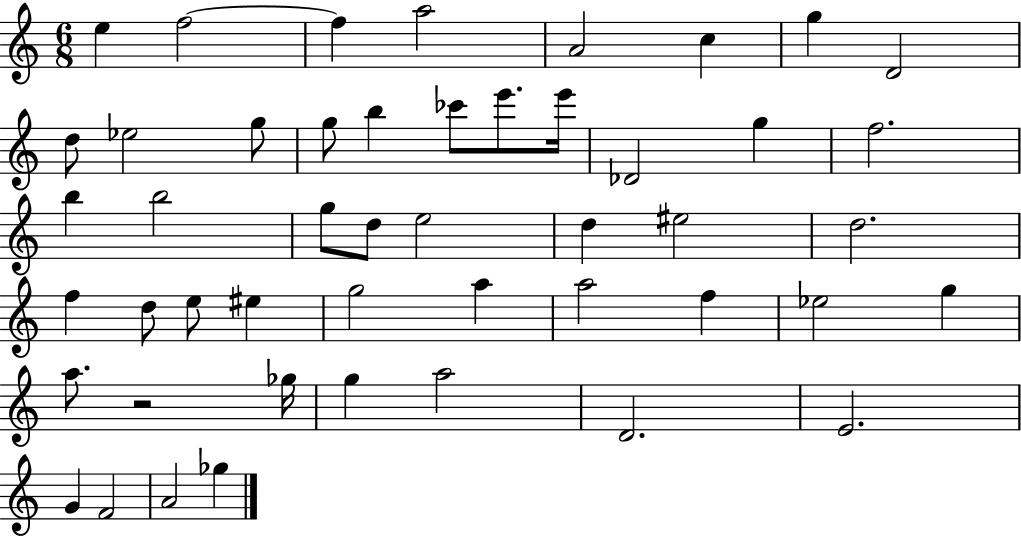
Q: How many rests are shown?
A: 1